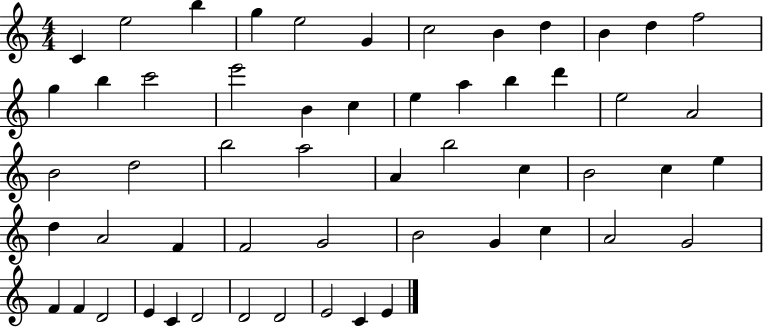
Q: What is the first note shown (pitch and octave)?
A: C4